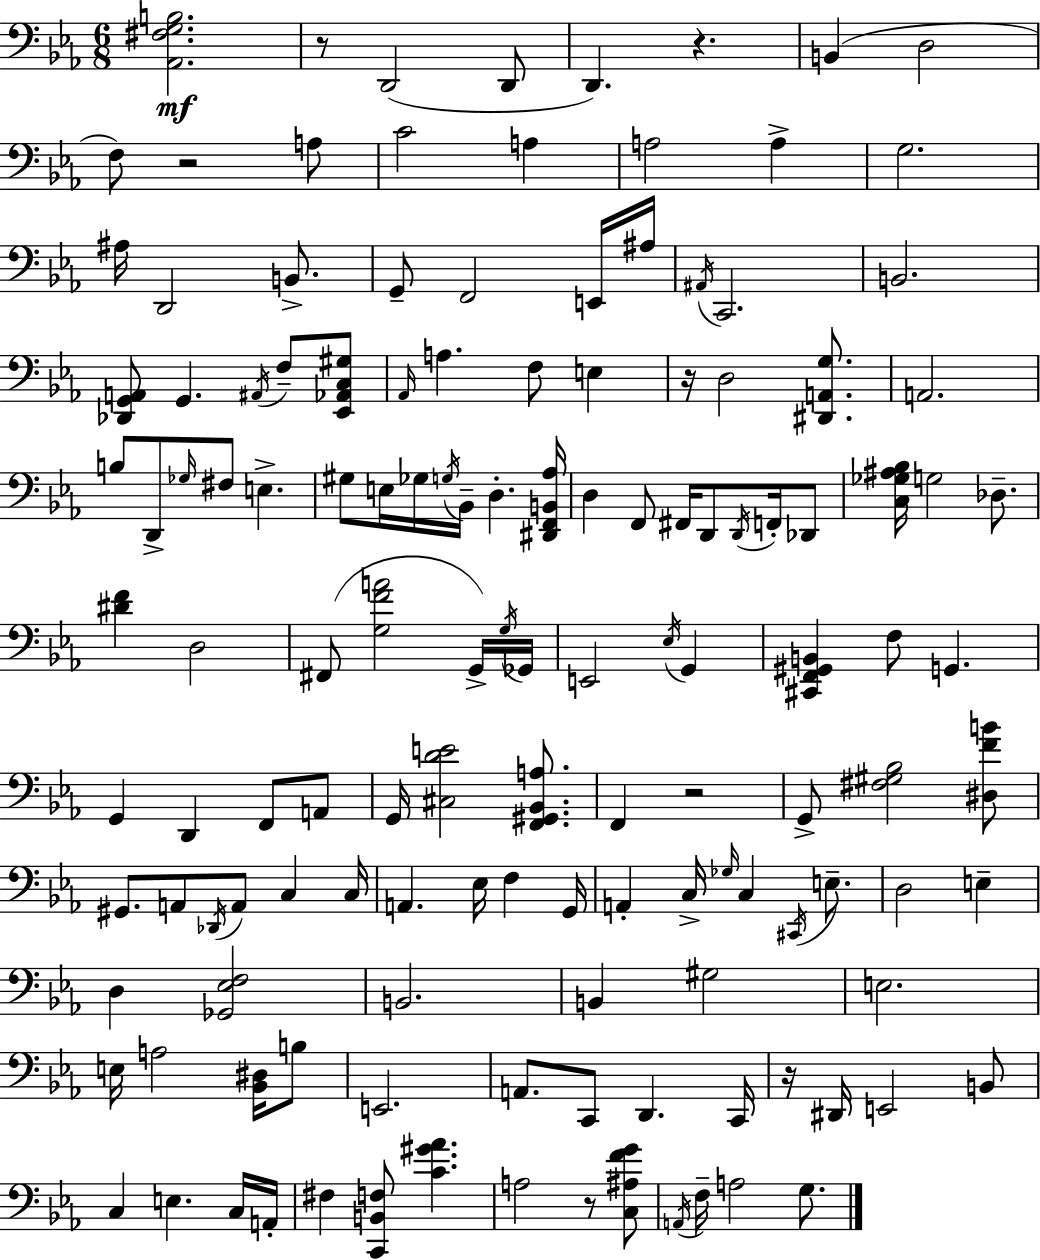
{
  \clef bass
  \numericTimeSignature
  \time 6/8
  \key ees \major
  <aes, fis g b>2.\mf | r8 d,2( d,8 | d,4.) r4. | b,4( d2 | \break f8) r2 a8 | c'2 a4 | a2 a4-> | g2. | \break ais16 d,2 b,8.-> | g,8-- f,2 e,16 ais16 | \acciaccatura { ais,16 } c,2. | b,2. | \break <des, g, a,>8 g,4. \acciaccatura { ais,16 } f8-- <ees, aes, c gis>8 | \grace { aes,16 } a4. f8 e4 | r16 d2 <dis, a, g>8. | a,2. | \break b8 d,8-> \grace { ges16 } fis8 e4.-> | gis8 e16 ges16 \acciaccatura { g16 } bes,16-- d4.-. <dis, f, b, aes>16 | d4 f,8 fis,16 d,8 \acciaccatura { d,16 } f,16-. des,8 | <c ges ais bes>16 g2 des8.-- | \break <dis' f'>4 d2 | fis,8( <g f' a'>2 g,16->) \acciaccatura { g16 } ges,16 | e,2 \acciaccatura { ees16 } g,4 | <cis, f, gis, b,>4 f8 g,4. | \break g,4 d,4 f,8 a,8 | g,16 <cis d' e'>2 <f, gis, bes, a>8. | f,4 r2 | g,8-> <fis gis bes>2 <dis f' b'>8 | \break gis,8. a,8 \acciaccatura { des,16 } a,8 c4 c16 | a,4. ees16 f4 g,16 | a,4-. c16-> \grace { ges16 } c4 \acciaccatura { cis,16 } e8.-- | d2 e4-- | \break d4 <ges, ees f>2 | b,2. | b,4 gis2 | e2. | \break e16 a2 <bes, dis>16 b8 | e,2. | a,8. c,8 d,4. c,16 | r16 dis,16 e,2 b,8 | \break c4 e4. c16 a,16-. | fis4 <c, b, f>8 <c' gis' aes'>4. | a2 r8 <c ais f' g'>8 | \acciaccatura { a,16 } f16-- a2 g8. | \break \bar "|."
}